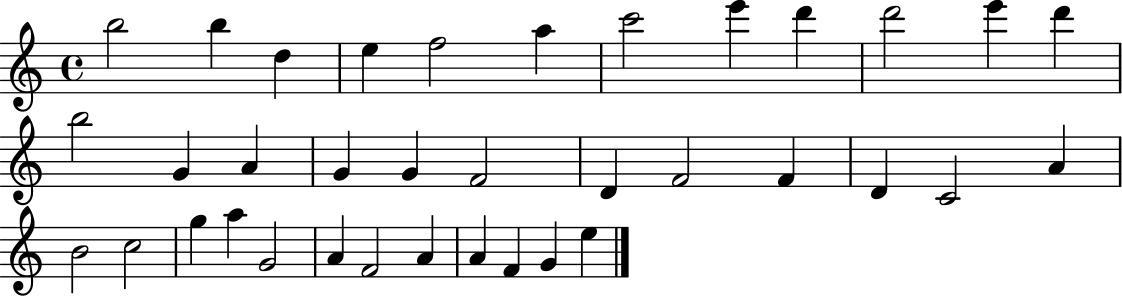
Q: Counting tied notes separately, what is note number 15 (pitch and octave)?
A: A4